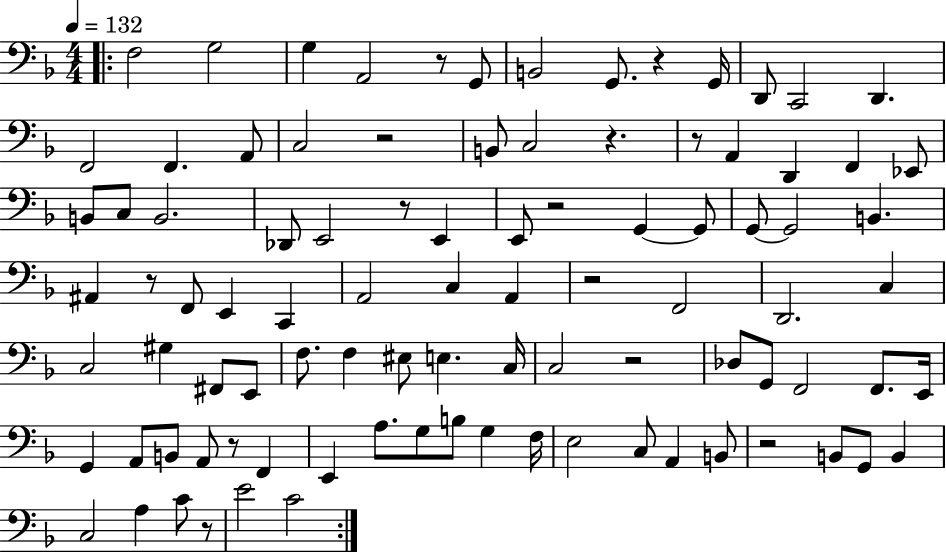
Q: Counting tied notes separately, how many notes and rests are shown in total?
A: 94